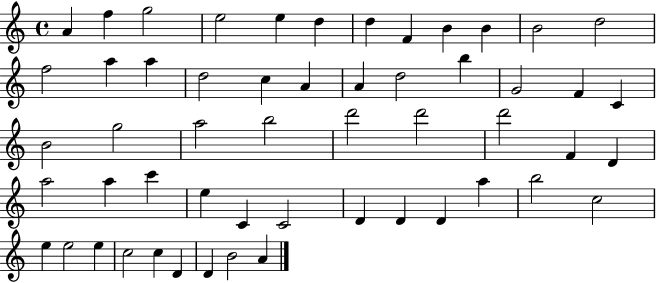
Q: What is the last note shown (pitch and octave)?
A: A4